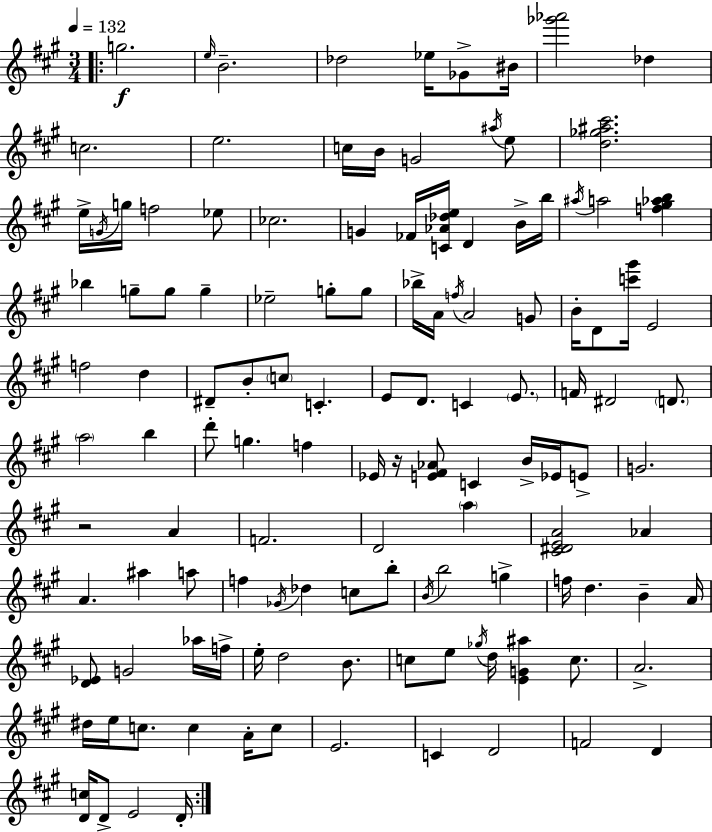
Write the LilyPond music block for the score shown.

{
  \clef treble
  \numericTimeSignature
  \time 3/4
  \key a \major
  \tempo 4 = 132
  \repeat volta 2 { \bar ".|:" g''2.\f | \grace { e''16 } b'2.-- | des''2 ees''16 ges'8-> bis'16 | <ges''' aes'''>2 des''4 | \break c''2. | e''2. | c''16 b'16 g'2 \acciaccatura { ais''16 } e''8 | <d'' ges'' ais'' cis'''>2. | \break e''16-> \acciaccatura { g'16 } g''16 f''2 ees''8 | ces''2. | g'4 fes'16 <c' aes' des'' e''>16 d'4 b'16-> b''16 | \acciaccatura { ais''16 } a''2 <f'' gis'' aes'' b''>4 | \break bes''4 g''8-- g''8 g''4-- | ees''2-- g''8-. g''8 | bes''16-> a'16 \acciaccatura { f''16 } a'2 g'8 | b'16-. d'8 <c''' gis'''>16 e'2 | \break f''2 d''4 | dis'8-- b'8-. \parenthesize c''8 c'4.-. | e'8 d'8. c'4 \parenthesize e'8. | f'16 dis'2 \parenthesize d'8. | \break \parenthesize a''2 b''4 | d'''8-. g''4. f''4 | ees'16 r16 <e' fis' aes'>8 c'4 b'16-> ees'16 e'8-> | g'2. | \break r2 a'4 | f'2. | d'2 \parenthesize a''4 | <cis' dis' e' a'>2 aes'4 | \break a'4. ais''4 a''8 | f''4 \acciaccatura { ges'16 } des''4 c''8 b''8-. | \acciaccatura { b'16 } b''2 g''4-> | f''16 d''4. b'4-- a'16 | \break <d' ees'>8 g'2 aes''16 f''16-> | e''16-. d''2 b'8. | c''8 e''8 \acciaccatura { ges''16 } d''16 <e' g' ais''>4 c''8. | a'2.-> | \break dis''16 e''16 c''8. c''4 a'16-. c''8 | e'2. | c'4 d'2 | f'2 d'4 | \break <d' c''>16 d'8-> e'2 d'16-. | }
}